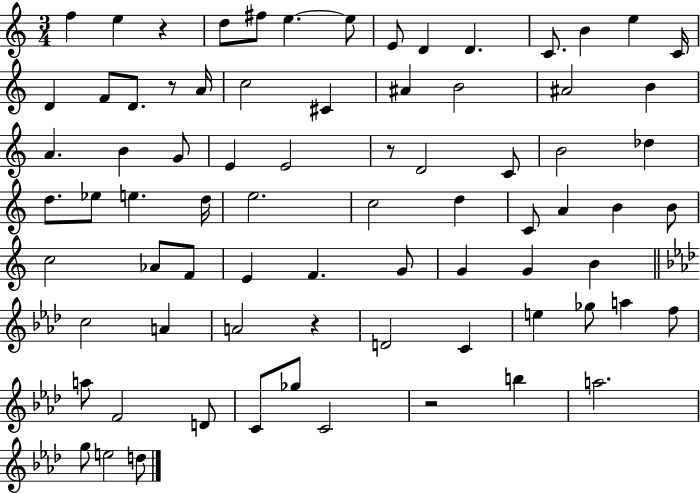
F5/q E5/q R/q D5/e F#5/e E5/q. E5/e E4/e D4/q D4/q. C4/e. B4/q E5/q C4/s D4/q F4/e D4/e. R/e A4/s C5/h C#4/q A#4/q B4/h A#4/h B4/q A4/q. B4/q G4/e E4/q E4/h R/e D4/h C4/e B4/h Db5/q D5/e. Eb5/e E5/q. D5/s E5/h. C5/h D5/q C4/e A4/q B4/q B4/e C5/h Ab4/e F4/e E4/q F4/q. G4/e G4/q G4/q B4/q C5/h A4/q A4/h R/q D4/h C4/q E5/q Gb5/e A5/q F5/e A5/e F4/h D4/e C4/e Gb5/e C4/h R/h B5/q A5/h. G5/e E5/h D5/e